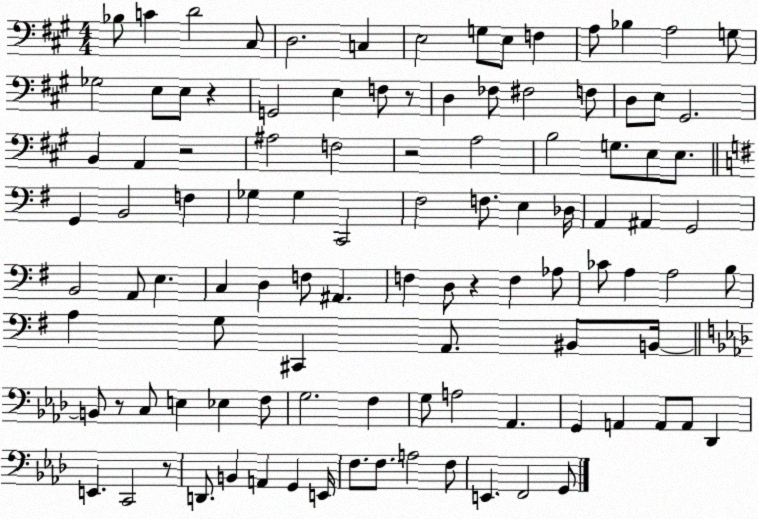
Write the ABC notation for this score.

X:1
T:
M:4/4
L:1/8
K:A clef=bass
_B, =C2 D4 ^C, | D,6 =C,2 | E,4 =G, E, =F,2 | A, _B,2 A,4 =G, |
_G,4 E, E, z2 | =G,,4 E,2 =F, z | D,2 _F, ^F,4 =F, | D, E, G,,6 |
B,,2 A,,2 z4 | ^A,4 =F,4 | z4 A,4 | B,4 =G,3/2 E, E,3/2 ||
K:Em clef=bass
G,,2 B,,4 =F,2 | _G,2 _G,2 C,,4 | F,4 =F,3/2 E,2 _D,/2 | A,,2 ^A,,2 G,,4 |
B,,4 A,, E,3 | C,2 D,2 =F, ^A,,3 | =F,2 D, z2 =F,2 _A, | _C A,2 A,4 B, |
A,2 G, ^C,,2 A,,3/2 ^B,, =B,,/2- ||
K:Fm clef=bass
=B,, z C, =E,2 _E,2 F, | G,6 F,2 | G, =A,4 _A,,3 | G,,2 =A,,2 =A,, =A,, D,,2 |
=E,,3 C,,4 z | =D,,3/2 =B,,2 =A,,2 G,,2 =E,,/2 | F,3/2 F,3/2 =A,4 F, | =E,,3 F,,4 G,, |]